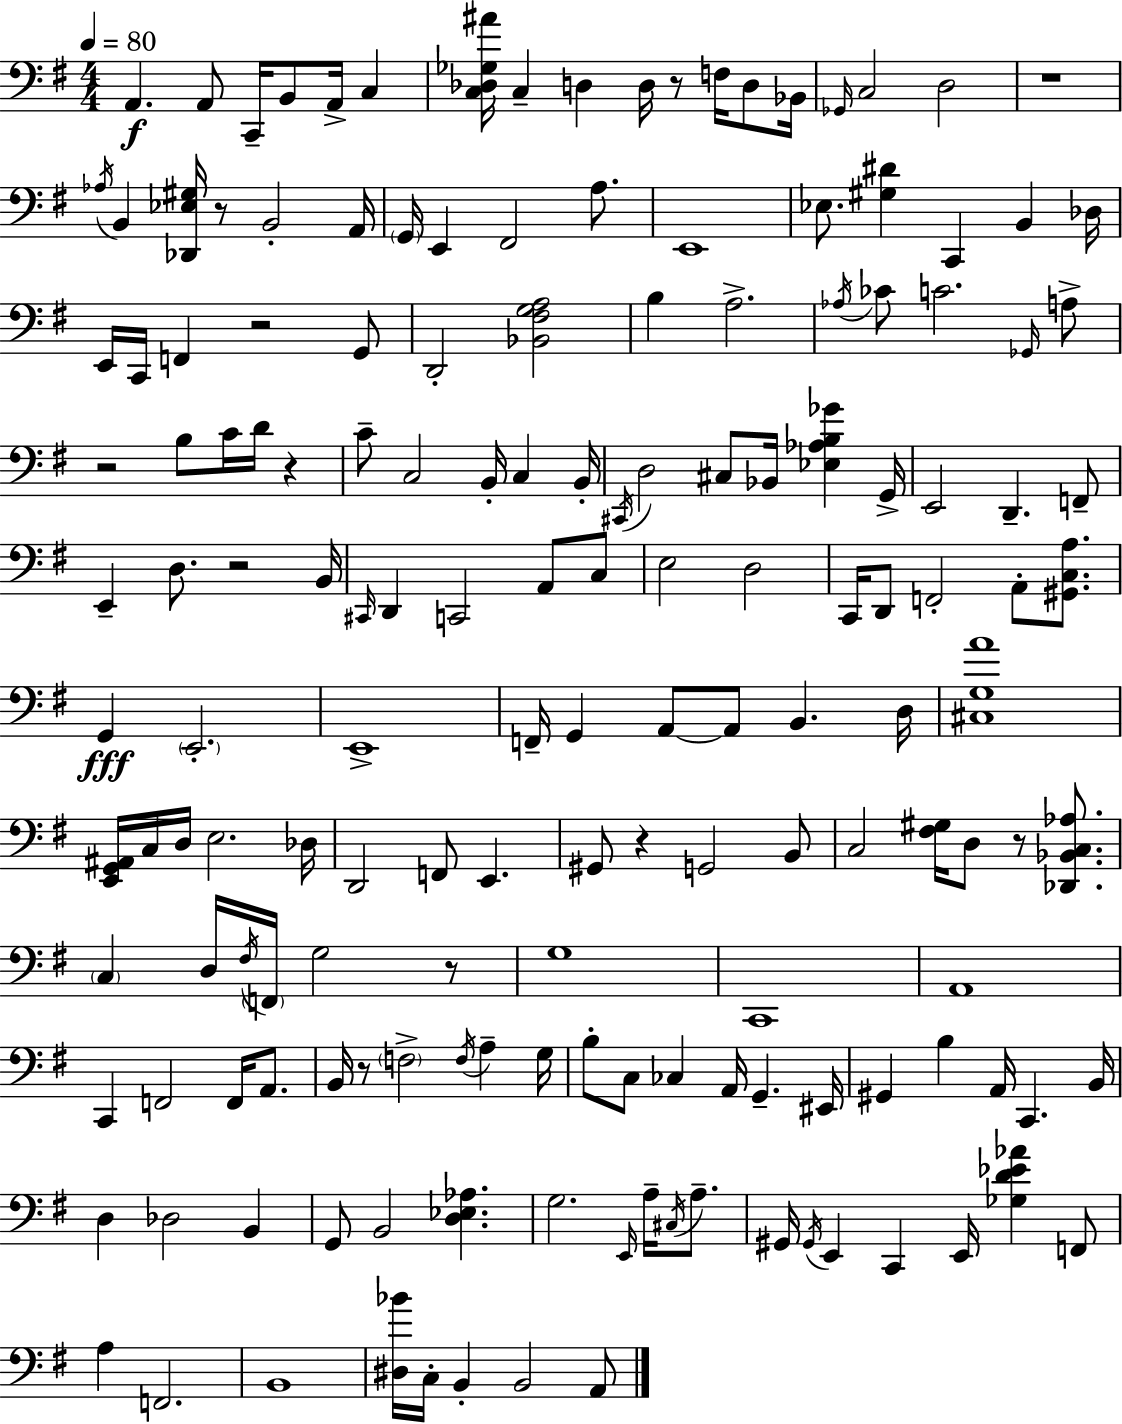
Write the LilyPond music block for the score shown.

{
  \clef bass
  \numericTimeSignature
  \time 4/4
  \key g \major
  \tempo 4 = 80
  a,4.\f a,8 c,16-- b,8 a,16-> c4 | <c des ges ais'>16 c4-- d4 d16 r8 f16 d8 bes,16 | \grace { ges,16 } c2 d2 | r1 | \break \acciaccatura { aes16 } b,4 <des, ees gis>16 r8 b,2-. a,16 | \parenthesize g,16 e,4 fis,2 a8. | e,1 | ees8. <gis dis'>4 c,4 b,4 des16 | \break e,16 c,16 f,4 r2 g,8 | d,2-. <bes, fis g a>2 | b4 a2.-> | \acciaccatura { aes16 } ces'8 c'2. \grace { ges,16 } a8-> | \break r2 b8 c'16 d'16 r4 | c'8-- c2 b,16-. c4 b,16-. | \acciaccatura { cis,16 } d2 cis8 bes,16 <ees aes b ges'>4 g,16-> | e,2 d,4.-- f,8-- | \break e,4-- d8. r2 b,16 | \grace { cis,16 } d,4 c,2 a,8 c8 | e2 d2 | c,16 d,8 f,2-. a,8-. <gis, c a>8. | \break g,4\fff \parenthesize e,2.-. | e,1-> | f,16-- g,4 a,8~ a,8 b,4. d16 | <cis g a'>1 | \break <e, g, ais,>16 c16 d16 e2. des16 | d,2 f,8 e,4. | gis,8 r4 g,2 b,8 | c2 <fis gis>16 d8 r8 <des, bes, c aes>8. | \break \parenthesize c4 d16 \acciaccatura { fis16 } \parenthesize f,16 g2 r8 | g1 | c,1 | a,1 | \break c,4 f,2 f,16 a,8. | b,16 r8 \parenthesize f2-> \acciaccatura { f16 } a4-- g16 | b8-. c8 ces4 a,16 g,4.-- eis,16 | gis,4 b4 a,16 c,4. b,16 | \break d4 des2 b,4 | g,8 b,2 <d ees aes>4. | g2. \grace { e,16 } a16-- \acciaccatura { cis16 } a8.-- | gis,16 \acciaccatura { gis,16 } e,4 c,4 e,16 <ges d' ees' aes'>4 f,8 | \break a4 f,2. | b,1 | <dis bes'>16 c16-. b,4-. b,2 a,8 | \bar "|."
}